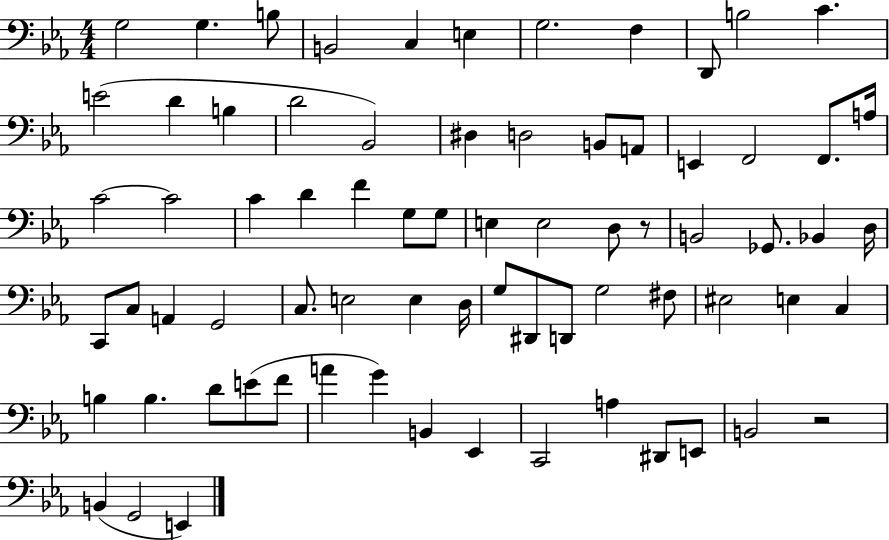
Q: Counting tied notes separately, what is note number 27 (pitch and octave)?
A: C4